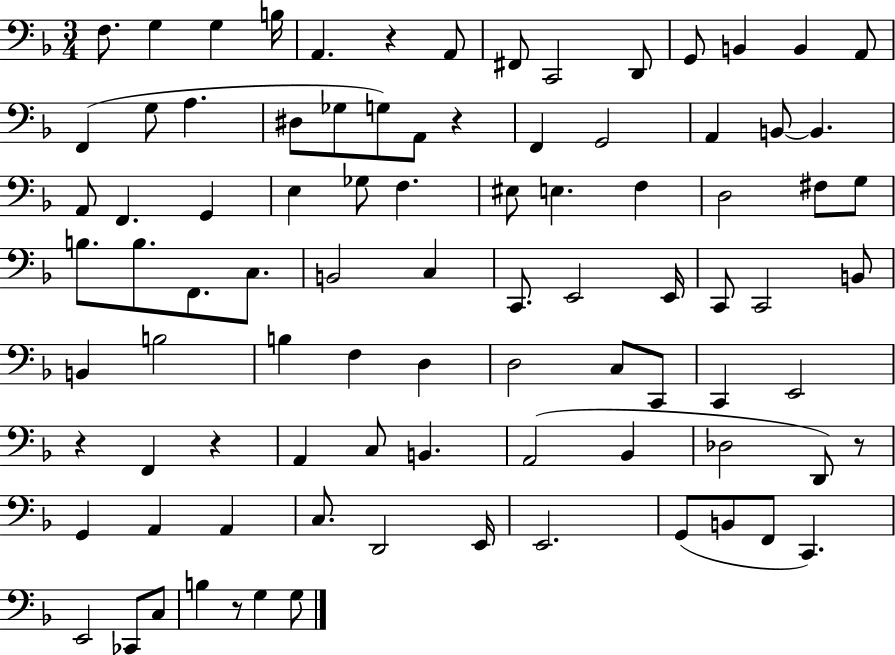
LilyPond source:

{
  \clef bass
  \numericTimeSignature
  \time 3/4
  \key f \major
  f8. g4 g4 b16 | a,4. r4 a,8 | fis,8 c,2 d,8 | g,8 b,4 b,4 a,8 | \break f,4( g8 a4. | dis8 ges8 g8) a,8 r4 | f,4 g,2 | a,4 b,8~ b,4. | \break a,8 f,4. g,4 | e4 ges8 f4. | eis8 e4. f4 | d2 fis8 g8 | \break b8. b8. f,8. c8. | b,2 c4 | c,8. e,2 e,16 | c,8 c,2 b,8 | \break b,4 b2 | b4 f4 d4 | d2 c8 c,8 | c,4 e,2 | \break r4 f,4 r4 | a,4 c8 b,4. | a,2( bes,4 | des2 d,8) r8 | \break g,4 a,4 a,4 | c8. d,2 e,16 | e,2. | g,8( b,8 f,8 c,4.) | \break e,2 ces,8 c8 | b4 r8 g4 g8 | \bar "|."
}